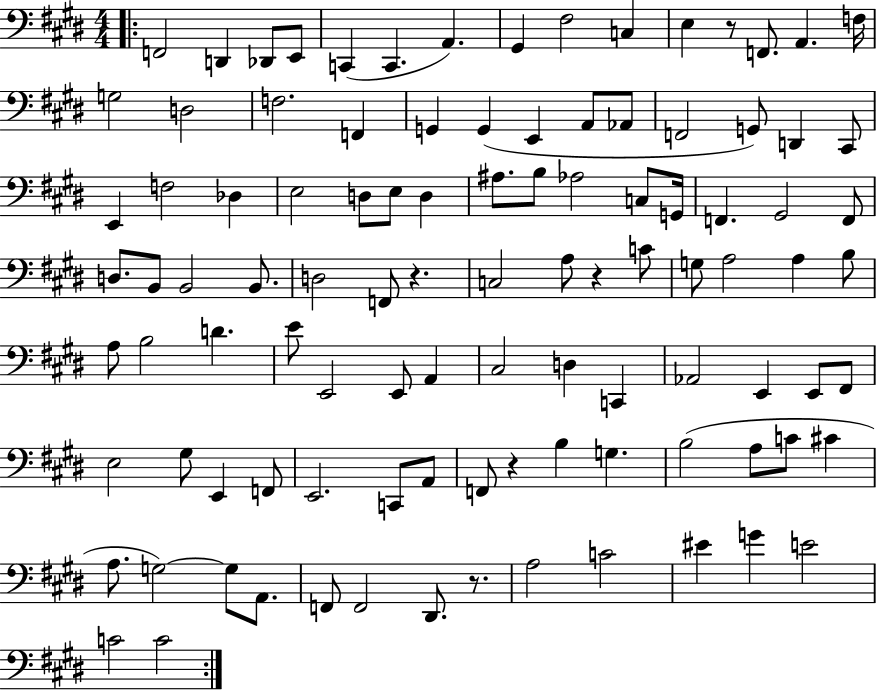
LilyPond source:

{
  \clef bass
  \numericTimeSignature
  \time 4/4
  \key e \major
  \repeat volta 2 { \bar ".|:" f,2 d,4 des,8 e,8 | c,4( c,4. a,4.) | gis,4 fis2 c4 | e4 r8 f,8. a,4. f16 | \break g2 d2 | f2. f,4 | g,4 g,4( e,4 a,8 aes,8 | f,2 g,8) d,4 cis,8 | \break e,4 f2 des4 | e2 d8 e8 d4 | ais8. b8 aes2 c8 g,16 | f,4. gis,2 f,8 | \break d8. b,8 b,2 b,8. | d2 f,8 r4. | c2 a8 r4 c'8 | g8 a2 a4 b8 | \break a8 b2 d'4. | e'8 e,2 e,8 a,4 | cis2 d4 c,4 | aes,2 e,4 e,8 fis,8 | \break e2 gis8 e,4 f,8 | e,2. c,8 a,8 | f,8 r4 b4 g4. | b2( a8 c'8 cis'4 | \break a8. g2~) g8 a,8. | f,8 f,2 dis,8. r8. | a2 c'2 | eis'4 g'4 e'2 | \break c'2 c'2 | }
}